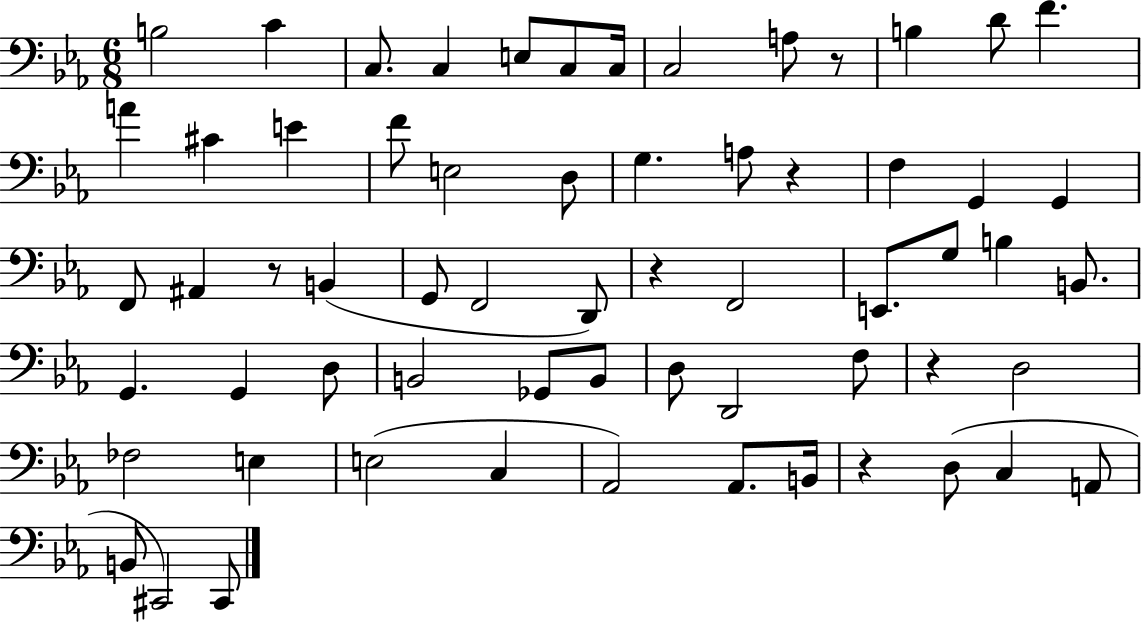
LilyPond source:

{
  \clef bass
  \numericTimeSignature
  \time 6/8
  \key ees \major
  b2 c'4 | c8. c4 e8 c8 c16 | c2 a8 r8 | b4 d'8 f'4. | \break a'4 cis'4 e'4 | f'8 e2 d8 | g4. a8 r4 | f4 g,4 g,4 | \break f,8 ais,4 r8 b,4( | g,8 f,2 d,8) | r4 f,2 | e,8. g8 b4 b,8. | \break g,4. g,4 d8 | b,2 ges,8 b,8 | d8 d,2 f8 | r4 d2 | \break fes2 e4 | e2( c4 | aes,2) aes,8. b,16 | r4 d8( c4 a,8 | \break b,8 cis,2) cis,8 | \bar "|."
}